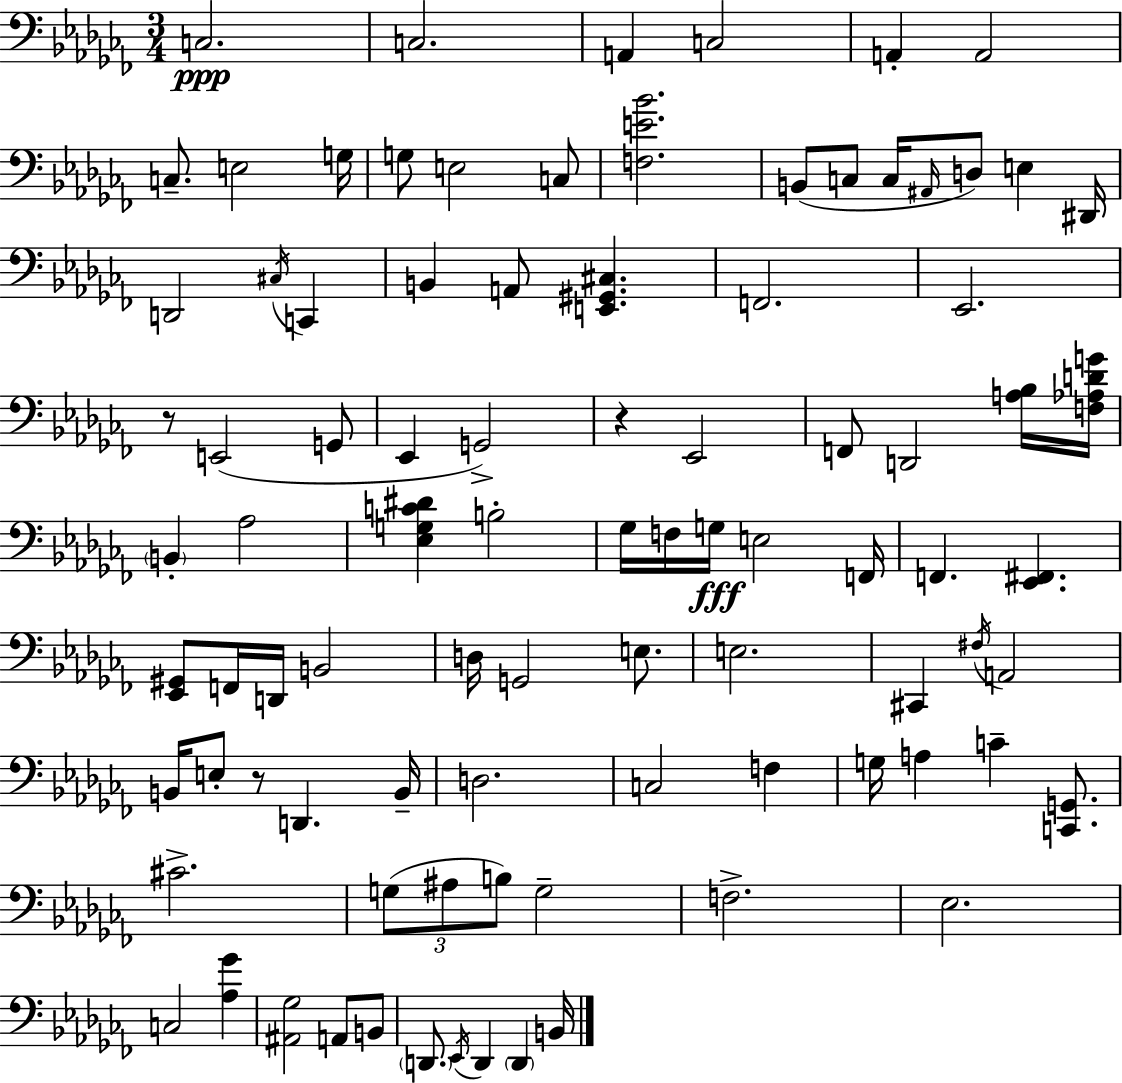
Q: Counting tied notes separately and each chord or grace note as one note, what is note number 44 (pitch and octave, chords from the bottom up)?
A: G3